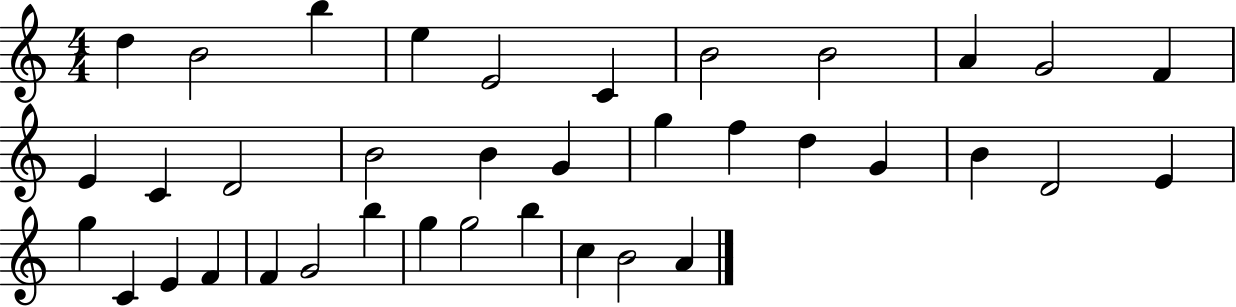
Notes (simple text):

D5/q B4/h B5/q E5/q E4/h C4/q B4/h B4/h A4/q G4/h F4/q E4/q C4/q D4/h B4/h B4/q G4/q G5/q F5/q D5/q G4/q B4/q D4/h E4/q G5/q C4/q E4/q F4/q F4/q G4/h B5/q G5/q G5/h B5/q C5/q B4/h A4/q